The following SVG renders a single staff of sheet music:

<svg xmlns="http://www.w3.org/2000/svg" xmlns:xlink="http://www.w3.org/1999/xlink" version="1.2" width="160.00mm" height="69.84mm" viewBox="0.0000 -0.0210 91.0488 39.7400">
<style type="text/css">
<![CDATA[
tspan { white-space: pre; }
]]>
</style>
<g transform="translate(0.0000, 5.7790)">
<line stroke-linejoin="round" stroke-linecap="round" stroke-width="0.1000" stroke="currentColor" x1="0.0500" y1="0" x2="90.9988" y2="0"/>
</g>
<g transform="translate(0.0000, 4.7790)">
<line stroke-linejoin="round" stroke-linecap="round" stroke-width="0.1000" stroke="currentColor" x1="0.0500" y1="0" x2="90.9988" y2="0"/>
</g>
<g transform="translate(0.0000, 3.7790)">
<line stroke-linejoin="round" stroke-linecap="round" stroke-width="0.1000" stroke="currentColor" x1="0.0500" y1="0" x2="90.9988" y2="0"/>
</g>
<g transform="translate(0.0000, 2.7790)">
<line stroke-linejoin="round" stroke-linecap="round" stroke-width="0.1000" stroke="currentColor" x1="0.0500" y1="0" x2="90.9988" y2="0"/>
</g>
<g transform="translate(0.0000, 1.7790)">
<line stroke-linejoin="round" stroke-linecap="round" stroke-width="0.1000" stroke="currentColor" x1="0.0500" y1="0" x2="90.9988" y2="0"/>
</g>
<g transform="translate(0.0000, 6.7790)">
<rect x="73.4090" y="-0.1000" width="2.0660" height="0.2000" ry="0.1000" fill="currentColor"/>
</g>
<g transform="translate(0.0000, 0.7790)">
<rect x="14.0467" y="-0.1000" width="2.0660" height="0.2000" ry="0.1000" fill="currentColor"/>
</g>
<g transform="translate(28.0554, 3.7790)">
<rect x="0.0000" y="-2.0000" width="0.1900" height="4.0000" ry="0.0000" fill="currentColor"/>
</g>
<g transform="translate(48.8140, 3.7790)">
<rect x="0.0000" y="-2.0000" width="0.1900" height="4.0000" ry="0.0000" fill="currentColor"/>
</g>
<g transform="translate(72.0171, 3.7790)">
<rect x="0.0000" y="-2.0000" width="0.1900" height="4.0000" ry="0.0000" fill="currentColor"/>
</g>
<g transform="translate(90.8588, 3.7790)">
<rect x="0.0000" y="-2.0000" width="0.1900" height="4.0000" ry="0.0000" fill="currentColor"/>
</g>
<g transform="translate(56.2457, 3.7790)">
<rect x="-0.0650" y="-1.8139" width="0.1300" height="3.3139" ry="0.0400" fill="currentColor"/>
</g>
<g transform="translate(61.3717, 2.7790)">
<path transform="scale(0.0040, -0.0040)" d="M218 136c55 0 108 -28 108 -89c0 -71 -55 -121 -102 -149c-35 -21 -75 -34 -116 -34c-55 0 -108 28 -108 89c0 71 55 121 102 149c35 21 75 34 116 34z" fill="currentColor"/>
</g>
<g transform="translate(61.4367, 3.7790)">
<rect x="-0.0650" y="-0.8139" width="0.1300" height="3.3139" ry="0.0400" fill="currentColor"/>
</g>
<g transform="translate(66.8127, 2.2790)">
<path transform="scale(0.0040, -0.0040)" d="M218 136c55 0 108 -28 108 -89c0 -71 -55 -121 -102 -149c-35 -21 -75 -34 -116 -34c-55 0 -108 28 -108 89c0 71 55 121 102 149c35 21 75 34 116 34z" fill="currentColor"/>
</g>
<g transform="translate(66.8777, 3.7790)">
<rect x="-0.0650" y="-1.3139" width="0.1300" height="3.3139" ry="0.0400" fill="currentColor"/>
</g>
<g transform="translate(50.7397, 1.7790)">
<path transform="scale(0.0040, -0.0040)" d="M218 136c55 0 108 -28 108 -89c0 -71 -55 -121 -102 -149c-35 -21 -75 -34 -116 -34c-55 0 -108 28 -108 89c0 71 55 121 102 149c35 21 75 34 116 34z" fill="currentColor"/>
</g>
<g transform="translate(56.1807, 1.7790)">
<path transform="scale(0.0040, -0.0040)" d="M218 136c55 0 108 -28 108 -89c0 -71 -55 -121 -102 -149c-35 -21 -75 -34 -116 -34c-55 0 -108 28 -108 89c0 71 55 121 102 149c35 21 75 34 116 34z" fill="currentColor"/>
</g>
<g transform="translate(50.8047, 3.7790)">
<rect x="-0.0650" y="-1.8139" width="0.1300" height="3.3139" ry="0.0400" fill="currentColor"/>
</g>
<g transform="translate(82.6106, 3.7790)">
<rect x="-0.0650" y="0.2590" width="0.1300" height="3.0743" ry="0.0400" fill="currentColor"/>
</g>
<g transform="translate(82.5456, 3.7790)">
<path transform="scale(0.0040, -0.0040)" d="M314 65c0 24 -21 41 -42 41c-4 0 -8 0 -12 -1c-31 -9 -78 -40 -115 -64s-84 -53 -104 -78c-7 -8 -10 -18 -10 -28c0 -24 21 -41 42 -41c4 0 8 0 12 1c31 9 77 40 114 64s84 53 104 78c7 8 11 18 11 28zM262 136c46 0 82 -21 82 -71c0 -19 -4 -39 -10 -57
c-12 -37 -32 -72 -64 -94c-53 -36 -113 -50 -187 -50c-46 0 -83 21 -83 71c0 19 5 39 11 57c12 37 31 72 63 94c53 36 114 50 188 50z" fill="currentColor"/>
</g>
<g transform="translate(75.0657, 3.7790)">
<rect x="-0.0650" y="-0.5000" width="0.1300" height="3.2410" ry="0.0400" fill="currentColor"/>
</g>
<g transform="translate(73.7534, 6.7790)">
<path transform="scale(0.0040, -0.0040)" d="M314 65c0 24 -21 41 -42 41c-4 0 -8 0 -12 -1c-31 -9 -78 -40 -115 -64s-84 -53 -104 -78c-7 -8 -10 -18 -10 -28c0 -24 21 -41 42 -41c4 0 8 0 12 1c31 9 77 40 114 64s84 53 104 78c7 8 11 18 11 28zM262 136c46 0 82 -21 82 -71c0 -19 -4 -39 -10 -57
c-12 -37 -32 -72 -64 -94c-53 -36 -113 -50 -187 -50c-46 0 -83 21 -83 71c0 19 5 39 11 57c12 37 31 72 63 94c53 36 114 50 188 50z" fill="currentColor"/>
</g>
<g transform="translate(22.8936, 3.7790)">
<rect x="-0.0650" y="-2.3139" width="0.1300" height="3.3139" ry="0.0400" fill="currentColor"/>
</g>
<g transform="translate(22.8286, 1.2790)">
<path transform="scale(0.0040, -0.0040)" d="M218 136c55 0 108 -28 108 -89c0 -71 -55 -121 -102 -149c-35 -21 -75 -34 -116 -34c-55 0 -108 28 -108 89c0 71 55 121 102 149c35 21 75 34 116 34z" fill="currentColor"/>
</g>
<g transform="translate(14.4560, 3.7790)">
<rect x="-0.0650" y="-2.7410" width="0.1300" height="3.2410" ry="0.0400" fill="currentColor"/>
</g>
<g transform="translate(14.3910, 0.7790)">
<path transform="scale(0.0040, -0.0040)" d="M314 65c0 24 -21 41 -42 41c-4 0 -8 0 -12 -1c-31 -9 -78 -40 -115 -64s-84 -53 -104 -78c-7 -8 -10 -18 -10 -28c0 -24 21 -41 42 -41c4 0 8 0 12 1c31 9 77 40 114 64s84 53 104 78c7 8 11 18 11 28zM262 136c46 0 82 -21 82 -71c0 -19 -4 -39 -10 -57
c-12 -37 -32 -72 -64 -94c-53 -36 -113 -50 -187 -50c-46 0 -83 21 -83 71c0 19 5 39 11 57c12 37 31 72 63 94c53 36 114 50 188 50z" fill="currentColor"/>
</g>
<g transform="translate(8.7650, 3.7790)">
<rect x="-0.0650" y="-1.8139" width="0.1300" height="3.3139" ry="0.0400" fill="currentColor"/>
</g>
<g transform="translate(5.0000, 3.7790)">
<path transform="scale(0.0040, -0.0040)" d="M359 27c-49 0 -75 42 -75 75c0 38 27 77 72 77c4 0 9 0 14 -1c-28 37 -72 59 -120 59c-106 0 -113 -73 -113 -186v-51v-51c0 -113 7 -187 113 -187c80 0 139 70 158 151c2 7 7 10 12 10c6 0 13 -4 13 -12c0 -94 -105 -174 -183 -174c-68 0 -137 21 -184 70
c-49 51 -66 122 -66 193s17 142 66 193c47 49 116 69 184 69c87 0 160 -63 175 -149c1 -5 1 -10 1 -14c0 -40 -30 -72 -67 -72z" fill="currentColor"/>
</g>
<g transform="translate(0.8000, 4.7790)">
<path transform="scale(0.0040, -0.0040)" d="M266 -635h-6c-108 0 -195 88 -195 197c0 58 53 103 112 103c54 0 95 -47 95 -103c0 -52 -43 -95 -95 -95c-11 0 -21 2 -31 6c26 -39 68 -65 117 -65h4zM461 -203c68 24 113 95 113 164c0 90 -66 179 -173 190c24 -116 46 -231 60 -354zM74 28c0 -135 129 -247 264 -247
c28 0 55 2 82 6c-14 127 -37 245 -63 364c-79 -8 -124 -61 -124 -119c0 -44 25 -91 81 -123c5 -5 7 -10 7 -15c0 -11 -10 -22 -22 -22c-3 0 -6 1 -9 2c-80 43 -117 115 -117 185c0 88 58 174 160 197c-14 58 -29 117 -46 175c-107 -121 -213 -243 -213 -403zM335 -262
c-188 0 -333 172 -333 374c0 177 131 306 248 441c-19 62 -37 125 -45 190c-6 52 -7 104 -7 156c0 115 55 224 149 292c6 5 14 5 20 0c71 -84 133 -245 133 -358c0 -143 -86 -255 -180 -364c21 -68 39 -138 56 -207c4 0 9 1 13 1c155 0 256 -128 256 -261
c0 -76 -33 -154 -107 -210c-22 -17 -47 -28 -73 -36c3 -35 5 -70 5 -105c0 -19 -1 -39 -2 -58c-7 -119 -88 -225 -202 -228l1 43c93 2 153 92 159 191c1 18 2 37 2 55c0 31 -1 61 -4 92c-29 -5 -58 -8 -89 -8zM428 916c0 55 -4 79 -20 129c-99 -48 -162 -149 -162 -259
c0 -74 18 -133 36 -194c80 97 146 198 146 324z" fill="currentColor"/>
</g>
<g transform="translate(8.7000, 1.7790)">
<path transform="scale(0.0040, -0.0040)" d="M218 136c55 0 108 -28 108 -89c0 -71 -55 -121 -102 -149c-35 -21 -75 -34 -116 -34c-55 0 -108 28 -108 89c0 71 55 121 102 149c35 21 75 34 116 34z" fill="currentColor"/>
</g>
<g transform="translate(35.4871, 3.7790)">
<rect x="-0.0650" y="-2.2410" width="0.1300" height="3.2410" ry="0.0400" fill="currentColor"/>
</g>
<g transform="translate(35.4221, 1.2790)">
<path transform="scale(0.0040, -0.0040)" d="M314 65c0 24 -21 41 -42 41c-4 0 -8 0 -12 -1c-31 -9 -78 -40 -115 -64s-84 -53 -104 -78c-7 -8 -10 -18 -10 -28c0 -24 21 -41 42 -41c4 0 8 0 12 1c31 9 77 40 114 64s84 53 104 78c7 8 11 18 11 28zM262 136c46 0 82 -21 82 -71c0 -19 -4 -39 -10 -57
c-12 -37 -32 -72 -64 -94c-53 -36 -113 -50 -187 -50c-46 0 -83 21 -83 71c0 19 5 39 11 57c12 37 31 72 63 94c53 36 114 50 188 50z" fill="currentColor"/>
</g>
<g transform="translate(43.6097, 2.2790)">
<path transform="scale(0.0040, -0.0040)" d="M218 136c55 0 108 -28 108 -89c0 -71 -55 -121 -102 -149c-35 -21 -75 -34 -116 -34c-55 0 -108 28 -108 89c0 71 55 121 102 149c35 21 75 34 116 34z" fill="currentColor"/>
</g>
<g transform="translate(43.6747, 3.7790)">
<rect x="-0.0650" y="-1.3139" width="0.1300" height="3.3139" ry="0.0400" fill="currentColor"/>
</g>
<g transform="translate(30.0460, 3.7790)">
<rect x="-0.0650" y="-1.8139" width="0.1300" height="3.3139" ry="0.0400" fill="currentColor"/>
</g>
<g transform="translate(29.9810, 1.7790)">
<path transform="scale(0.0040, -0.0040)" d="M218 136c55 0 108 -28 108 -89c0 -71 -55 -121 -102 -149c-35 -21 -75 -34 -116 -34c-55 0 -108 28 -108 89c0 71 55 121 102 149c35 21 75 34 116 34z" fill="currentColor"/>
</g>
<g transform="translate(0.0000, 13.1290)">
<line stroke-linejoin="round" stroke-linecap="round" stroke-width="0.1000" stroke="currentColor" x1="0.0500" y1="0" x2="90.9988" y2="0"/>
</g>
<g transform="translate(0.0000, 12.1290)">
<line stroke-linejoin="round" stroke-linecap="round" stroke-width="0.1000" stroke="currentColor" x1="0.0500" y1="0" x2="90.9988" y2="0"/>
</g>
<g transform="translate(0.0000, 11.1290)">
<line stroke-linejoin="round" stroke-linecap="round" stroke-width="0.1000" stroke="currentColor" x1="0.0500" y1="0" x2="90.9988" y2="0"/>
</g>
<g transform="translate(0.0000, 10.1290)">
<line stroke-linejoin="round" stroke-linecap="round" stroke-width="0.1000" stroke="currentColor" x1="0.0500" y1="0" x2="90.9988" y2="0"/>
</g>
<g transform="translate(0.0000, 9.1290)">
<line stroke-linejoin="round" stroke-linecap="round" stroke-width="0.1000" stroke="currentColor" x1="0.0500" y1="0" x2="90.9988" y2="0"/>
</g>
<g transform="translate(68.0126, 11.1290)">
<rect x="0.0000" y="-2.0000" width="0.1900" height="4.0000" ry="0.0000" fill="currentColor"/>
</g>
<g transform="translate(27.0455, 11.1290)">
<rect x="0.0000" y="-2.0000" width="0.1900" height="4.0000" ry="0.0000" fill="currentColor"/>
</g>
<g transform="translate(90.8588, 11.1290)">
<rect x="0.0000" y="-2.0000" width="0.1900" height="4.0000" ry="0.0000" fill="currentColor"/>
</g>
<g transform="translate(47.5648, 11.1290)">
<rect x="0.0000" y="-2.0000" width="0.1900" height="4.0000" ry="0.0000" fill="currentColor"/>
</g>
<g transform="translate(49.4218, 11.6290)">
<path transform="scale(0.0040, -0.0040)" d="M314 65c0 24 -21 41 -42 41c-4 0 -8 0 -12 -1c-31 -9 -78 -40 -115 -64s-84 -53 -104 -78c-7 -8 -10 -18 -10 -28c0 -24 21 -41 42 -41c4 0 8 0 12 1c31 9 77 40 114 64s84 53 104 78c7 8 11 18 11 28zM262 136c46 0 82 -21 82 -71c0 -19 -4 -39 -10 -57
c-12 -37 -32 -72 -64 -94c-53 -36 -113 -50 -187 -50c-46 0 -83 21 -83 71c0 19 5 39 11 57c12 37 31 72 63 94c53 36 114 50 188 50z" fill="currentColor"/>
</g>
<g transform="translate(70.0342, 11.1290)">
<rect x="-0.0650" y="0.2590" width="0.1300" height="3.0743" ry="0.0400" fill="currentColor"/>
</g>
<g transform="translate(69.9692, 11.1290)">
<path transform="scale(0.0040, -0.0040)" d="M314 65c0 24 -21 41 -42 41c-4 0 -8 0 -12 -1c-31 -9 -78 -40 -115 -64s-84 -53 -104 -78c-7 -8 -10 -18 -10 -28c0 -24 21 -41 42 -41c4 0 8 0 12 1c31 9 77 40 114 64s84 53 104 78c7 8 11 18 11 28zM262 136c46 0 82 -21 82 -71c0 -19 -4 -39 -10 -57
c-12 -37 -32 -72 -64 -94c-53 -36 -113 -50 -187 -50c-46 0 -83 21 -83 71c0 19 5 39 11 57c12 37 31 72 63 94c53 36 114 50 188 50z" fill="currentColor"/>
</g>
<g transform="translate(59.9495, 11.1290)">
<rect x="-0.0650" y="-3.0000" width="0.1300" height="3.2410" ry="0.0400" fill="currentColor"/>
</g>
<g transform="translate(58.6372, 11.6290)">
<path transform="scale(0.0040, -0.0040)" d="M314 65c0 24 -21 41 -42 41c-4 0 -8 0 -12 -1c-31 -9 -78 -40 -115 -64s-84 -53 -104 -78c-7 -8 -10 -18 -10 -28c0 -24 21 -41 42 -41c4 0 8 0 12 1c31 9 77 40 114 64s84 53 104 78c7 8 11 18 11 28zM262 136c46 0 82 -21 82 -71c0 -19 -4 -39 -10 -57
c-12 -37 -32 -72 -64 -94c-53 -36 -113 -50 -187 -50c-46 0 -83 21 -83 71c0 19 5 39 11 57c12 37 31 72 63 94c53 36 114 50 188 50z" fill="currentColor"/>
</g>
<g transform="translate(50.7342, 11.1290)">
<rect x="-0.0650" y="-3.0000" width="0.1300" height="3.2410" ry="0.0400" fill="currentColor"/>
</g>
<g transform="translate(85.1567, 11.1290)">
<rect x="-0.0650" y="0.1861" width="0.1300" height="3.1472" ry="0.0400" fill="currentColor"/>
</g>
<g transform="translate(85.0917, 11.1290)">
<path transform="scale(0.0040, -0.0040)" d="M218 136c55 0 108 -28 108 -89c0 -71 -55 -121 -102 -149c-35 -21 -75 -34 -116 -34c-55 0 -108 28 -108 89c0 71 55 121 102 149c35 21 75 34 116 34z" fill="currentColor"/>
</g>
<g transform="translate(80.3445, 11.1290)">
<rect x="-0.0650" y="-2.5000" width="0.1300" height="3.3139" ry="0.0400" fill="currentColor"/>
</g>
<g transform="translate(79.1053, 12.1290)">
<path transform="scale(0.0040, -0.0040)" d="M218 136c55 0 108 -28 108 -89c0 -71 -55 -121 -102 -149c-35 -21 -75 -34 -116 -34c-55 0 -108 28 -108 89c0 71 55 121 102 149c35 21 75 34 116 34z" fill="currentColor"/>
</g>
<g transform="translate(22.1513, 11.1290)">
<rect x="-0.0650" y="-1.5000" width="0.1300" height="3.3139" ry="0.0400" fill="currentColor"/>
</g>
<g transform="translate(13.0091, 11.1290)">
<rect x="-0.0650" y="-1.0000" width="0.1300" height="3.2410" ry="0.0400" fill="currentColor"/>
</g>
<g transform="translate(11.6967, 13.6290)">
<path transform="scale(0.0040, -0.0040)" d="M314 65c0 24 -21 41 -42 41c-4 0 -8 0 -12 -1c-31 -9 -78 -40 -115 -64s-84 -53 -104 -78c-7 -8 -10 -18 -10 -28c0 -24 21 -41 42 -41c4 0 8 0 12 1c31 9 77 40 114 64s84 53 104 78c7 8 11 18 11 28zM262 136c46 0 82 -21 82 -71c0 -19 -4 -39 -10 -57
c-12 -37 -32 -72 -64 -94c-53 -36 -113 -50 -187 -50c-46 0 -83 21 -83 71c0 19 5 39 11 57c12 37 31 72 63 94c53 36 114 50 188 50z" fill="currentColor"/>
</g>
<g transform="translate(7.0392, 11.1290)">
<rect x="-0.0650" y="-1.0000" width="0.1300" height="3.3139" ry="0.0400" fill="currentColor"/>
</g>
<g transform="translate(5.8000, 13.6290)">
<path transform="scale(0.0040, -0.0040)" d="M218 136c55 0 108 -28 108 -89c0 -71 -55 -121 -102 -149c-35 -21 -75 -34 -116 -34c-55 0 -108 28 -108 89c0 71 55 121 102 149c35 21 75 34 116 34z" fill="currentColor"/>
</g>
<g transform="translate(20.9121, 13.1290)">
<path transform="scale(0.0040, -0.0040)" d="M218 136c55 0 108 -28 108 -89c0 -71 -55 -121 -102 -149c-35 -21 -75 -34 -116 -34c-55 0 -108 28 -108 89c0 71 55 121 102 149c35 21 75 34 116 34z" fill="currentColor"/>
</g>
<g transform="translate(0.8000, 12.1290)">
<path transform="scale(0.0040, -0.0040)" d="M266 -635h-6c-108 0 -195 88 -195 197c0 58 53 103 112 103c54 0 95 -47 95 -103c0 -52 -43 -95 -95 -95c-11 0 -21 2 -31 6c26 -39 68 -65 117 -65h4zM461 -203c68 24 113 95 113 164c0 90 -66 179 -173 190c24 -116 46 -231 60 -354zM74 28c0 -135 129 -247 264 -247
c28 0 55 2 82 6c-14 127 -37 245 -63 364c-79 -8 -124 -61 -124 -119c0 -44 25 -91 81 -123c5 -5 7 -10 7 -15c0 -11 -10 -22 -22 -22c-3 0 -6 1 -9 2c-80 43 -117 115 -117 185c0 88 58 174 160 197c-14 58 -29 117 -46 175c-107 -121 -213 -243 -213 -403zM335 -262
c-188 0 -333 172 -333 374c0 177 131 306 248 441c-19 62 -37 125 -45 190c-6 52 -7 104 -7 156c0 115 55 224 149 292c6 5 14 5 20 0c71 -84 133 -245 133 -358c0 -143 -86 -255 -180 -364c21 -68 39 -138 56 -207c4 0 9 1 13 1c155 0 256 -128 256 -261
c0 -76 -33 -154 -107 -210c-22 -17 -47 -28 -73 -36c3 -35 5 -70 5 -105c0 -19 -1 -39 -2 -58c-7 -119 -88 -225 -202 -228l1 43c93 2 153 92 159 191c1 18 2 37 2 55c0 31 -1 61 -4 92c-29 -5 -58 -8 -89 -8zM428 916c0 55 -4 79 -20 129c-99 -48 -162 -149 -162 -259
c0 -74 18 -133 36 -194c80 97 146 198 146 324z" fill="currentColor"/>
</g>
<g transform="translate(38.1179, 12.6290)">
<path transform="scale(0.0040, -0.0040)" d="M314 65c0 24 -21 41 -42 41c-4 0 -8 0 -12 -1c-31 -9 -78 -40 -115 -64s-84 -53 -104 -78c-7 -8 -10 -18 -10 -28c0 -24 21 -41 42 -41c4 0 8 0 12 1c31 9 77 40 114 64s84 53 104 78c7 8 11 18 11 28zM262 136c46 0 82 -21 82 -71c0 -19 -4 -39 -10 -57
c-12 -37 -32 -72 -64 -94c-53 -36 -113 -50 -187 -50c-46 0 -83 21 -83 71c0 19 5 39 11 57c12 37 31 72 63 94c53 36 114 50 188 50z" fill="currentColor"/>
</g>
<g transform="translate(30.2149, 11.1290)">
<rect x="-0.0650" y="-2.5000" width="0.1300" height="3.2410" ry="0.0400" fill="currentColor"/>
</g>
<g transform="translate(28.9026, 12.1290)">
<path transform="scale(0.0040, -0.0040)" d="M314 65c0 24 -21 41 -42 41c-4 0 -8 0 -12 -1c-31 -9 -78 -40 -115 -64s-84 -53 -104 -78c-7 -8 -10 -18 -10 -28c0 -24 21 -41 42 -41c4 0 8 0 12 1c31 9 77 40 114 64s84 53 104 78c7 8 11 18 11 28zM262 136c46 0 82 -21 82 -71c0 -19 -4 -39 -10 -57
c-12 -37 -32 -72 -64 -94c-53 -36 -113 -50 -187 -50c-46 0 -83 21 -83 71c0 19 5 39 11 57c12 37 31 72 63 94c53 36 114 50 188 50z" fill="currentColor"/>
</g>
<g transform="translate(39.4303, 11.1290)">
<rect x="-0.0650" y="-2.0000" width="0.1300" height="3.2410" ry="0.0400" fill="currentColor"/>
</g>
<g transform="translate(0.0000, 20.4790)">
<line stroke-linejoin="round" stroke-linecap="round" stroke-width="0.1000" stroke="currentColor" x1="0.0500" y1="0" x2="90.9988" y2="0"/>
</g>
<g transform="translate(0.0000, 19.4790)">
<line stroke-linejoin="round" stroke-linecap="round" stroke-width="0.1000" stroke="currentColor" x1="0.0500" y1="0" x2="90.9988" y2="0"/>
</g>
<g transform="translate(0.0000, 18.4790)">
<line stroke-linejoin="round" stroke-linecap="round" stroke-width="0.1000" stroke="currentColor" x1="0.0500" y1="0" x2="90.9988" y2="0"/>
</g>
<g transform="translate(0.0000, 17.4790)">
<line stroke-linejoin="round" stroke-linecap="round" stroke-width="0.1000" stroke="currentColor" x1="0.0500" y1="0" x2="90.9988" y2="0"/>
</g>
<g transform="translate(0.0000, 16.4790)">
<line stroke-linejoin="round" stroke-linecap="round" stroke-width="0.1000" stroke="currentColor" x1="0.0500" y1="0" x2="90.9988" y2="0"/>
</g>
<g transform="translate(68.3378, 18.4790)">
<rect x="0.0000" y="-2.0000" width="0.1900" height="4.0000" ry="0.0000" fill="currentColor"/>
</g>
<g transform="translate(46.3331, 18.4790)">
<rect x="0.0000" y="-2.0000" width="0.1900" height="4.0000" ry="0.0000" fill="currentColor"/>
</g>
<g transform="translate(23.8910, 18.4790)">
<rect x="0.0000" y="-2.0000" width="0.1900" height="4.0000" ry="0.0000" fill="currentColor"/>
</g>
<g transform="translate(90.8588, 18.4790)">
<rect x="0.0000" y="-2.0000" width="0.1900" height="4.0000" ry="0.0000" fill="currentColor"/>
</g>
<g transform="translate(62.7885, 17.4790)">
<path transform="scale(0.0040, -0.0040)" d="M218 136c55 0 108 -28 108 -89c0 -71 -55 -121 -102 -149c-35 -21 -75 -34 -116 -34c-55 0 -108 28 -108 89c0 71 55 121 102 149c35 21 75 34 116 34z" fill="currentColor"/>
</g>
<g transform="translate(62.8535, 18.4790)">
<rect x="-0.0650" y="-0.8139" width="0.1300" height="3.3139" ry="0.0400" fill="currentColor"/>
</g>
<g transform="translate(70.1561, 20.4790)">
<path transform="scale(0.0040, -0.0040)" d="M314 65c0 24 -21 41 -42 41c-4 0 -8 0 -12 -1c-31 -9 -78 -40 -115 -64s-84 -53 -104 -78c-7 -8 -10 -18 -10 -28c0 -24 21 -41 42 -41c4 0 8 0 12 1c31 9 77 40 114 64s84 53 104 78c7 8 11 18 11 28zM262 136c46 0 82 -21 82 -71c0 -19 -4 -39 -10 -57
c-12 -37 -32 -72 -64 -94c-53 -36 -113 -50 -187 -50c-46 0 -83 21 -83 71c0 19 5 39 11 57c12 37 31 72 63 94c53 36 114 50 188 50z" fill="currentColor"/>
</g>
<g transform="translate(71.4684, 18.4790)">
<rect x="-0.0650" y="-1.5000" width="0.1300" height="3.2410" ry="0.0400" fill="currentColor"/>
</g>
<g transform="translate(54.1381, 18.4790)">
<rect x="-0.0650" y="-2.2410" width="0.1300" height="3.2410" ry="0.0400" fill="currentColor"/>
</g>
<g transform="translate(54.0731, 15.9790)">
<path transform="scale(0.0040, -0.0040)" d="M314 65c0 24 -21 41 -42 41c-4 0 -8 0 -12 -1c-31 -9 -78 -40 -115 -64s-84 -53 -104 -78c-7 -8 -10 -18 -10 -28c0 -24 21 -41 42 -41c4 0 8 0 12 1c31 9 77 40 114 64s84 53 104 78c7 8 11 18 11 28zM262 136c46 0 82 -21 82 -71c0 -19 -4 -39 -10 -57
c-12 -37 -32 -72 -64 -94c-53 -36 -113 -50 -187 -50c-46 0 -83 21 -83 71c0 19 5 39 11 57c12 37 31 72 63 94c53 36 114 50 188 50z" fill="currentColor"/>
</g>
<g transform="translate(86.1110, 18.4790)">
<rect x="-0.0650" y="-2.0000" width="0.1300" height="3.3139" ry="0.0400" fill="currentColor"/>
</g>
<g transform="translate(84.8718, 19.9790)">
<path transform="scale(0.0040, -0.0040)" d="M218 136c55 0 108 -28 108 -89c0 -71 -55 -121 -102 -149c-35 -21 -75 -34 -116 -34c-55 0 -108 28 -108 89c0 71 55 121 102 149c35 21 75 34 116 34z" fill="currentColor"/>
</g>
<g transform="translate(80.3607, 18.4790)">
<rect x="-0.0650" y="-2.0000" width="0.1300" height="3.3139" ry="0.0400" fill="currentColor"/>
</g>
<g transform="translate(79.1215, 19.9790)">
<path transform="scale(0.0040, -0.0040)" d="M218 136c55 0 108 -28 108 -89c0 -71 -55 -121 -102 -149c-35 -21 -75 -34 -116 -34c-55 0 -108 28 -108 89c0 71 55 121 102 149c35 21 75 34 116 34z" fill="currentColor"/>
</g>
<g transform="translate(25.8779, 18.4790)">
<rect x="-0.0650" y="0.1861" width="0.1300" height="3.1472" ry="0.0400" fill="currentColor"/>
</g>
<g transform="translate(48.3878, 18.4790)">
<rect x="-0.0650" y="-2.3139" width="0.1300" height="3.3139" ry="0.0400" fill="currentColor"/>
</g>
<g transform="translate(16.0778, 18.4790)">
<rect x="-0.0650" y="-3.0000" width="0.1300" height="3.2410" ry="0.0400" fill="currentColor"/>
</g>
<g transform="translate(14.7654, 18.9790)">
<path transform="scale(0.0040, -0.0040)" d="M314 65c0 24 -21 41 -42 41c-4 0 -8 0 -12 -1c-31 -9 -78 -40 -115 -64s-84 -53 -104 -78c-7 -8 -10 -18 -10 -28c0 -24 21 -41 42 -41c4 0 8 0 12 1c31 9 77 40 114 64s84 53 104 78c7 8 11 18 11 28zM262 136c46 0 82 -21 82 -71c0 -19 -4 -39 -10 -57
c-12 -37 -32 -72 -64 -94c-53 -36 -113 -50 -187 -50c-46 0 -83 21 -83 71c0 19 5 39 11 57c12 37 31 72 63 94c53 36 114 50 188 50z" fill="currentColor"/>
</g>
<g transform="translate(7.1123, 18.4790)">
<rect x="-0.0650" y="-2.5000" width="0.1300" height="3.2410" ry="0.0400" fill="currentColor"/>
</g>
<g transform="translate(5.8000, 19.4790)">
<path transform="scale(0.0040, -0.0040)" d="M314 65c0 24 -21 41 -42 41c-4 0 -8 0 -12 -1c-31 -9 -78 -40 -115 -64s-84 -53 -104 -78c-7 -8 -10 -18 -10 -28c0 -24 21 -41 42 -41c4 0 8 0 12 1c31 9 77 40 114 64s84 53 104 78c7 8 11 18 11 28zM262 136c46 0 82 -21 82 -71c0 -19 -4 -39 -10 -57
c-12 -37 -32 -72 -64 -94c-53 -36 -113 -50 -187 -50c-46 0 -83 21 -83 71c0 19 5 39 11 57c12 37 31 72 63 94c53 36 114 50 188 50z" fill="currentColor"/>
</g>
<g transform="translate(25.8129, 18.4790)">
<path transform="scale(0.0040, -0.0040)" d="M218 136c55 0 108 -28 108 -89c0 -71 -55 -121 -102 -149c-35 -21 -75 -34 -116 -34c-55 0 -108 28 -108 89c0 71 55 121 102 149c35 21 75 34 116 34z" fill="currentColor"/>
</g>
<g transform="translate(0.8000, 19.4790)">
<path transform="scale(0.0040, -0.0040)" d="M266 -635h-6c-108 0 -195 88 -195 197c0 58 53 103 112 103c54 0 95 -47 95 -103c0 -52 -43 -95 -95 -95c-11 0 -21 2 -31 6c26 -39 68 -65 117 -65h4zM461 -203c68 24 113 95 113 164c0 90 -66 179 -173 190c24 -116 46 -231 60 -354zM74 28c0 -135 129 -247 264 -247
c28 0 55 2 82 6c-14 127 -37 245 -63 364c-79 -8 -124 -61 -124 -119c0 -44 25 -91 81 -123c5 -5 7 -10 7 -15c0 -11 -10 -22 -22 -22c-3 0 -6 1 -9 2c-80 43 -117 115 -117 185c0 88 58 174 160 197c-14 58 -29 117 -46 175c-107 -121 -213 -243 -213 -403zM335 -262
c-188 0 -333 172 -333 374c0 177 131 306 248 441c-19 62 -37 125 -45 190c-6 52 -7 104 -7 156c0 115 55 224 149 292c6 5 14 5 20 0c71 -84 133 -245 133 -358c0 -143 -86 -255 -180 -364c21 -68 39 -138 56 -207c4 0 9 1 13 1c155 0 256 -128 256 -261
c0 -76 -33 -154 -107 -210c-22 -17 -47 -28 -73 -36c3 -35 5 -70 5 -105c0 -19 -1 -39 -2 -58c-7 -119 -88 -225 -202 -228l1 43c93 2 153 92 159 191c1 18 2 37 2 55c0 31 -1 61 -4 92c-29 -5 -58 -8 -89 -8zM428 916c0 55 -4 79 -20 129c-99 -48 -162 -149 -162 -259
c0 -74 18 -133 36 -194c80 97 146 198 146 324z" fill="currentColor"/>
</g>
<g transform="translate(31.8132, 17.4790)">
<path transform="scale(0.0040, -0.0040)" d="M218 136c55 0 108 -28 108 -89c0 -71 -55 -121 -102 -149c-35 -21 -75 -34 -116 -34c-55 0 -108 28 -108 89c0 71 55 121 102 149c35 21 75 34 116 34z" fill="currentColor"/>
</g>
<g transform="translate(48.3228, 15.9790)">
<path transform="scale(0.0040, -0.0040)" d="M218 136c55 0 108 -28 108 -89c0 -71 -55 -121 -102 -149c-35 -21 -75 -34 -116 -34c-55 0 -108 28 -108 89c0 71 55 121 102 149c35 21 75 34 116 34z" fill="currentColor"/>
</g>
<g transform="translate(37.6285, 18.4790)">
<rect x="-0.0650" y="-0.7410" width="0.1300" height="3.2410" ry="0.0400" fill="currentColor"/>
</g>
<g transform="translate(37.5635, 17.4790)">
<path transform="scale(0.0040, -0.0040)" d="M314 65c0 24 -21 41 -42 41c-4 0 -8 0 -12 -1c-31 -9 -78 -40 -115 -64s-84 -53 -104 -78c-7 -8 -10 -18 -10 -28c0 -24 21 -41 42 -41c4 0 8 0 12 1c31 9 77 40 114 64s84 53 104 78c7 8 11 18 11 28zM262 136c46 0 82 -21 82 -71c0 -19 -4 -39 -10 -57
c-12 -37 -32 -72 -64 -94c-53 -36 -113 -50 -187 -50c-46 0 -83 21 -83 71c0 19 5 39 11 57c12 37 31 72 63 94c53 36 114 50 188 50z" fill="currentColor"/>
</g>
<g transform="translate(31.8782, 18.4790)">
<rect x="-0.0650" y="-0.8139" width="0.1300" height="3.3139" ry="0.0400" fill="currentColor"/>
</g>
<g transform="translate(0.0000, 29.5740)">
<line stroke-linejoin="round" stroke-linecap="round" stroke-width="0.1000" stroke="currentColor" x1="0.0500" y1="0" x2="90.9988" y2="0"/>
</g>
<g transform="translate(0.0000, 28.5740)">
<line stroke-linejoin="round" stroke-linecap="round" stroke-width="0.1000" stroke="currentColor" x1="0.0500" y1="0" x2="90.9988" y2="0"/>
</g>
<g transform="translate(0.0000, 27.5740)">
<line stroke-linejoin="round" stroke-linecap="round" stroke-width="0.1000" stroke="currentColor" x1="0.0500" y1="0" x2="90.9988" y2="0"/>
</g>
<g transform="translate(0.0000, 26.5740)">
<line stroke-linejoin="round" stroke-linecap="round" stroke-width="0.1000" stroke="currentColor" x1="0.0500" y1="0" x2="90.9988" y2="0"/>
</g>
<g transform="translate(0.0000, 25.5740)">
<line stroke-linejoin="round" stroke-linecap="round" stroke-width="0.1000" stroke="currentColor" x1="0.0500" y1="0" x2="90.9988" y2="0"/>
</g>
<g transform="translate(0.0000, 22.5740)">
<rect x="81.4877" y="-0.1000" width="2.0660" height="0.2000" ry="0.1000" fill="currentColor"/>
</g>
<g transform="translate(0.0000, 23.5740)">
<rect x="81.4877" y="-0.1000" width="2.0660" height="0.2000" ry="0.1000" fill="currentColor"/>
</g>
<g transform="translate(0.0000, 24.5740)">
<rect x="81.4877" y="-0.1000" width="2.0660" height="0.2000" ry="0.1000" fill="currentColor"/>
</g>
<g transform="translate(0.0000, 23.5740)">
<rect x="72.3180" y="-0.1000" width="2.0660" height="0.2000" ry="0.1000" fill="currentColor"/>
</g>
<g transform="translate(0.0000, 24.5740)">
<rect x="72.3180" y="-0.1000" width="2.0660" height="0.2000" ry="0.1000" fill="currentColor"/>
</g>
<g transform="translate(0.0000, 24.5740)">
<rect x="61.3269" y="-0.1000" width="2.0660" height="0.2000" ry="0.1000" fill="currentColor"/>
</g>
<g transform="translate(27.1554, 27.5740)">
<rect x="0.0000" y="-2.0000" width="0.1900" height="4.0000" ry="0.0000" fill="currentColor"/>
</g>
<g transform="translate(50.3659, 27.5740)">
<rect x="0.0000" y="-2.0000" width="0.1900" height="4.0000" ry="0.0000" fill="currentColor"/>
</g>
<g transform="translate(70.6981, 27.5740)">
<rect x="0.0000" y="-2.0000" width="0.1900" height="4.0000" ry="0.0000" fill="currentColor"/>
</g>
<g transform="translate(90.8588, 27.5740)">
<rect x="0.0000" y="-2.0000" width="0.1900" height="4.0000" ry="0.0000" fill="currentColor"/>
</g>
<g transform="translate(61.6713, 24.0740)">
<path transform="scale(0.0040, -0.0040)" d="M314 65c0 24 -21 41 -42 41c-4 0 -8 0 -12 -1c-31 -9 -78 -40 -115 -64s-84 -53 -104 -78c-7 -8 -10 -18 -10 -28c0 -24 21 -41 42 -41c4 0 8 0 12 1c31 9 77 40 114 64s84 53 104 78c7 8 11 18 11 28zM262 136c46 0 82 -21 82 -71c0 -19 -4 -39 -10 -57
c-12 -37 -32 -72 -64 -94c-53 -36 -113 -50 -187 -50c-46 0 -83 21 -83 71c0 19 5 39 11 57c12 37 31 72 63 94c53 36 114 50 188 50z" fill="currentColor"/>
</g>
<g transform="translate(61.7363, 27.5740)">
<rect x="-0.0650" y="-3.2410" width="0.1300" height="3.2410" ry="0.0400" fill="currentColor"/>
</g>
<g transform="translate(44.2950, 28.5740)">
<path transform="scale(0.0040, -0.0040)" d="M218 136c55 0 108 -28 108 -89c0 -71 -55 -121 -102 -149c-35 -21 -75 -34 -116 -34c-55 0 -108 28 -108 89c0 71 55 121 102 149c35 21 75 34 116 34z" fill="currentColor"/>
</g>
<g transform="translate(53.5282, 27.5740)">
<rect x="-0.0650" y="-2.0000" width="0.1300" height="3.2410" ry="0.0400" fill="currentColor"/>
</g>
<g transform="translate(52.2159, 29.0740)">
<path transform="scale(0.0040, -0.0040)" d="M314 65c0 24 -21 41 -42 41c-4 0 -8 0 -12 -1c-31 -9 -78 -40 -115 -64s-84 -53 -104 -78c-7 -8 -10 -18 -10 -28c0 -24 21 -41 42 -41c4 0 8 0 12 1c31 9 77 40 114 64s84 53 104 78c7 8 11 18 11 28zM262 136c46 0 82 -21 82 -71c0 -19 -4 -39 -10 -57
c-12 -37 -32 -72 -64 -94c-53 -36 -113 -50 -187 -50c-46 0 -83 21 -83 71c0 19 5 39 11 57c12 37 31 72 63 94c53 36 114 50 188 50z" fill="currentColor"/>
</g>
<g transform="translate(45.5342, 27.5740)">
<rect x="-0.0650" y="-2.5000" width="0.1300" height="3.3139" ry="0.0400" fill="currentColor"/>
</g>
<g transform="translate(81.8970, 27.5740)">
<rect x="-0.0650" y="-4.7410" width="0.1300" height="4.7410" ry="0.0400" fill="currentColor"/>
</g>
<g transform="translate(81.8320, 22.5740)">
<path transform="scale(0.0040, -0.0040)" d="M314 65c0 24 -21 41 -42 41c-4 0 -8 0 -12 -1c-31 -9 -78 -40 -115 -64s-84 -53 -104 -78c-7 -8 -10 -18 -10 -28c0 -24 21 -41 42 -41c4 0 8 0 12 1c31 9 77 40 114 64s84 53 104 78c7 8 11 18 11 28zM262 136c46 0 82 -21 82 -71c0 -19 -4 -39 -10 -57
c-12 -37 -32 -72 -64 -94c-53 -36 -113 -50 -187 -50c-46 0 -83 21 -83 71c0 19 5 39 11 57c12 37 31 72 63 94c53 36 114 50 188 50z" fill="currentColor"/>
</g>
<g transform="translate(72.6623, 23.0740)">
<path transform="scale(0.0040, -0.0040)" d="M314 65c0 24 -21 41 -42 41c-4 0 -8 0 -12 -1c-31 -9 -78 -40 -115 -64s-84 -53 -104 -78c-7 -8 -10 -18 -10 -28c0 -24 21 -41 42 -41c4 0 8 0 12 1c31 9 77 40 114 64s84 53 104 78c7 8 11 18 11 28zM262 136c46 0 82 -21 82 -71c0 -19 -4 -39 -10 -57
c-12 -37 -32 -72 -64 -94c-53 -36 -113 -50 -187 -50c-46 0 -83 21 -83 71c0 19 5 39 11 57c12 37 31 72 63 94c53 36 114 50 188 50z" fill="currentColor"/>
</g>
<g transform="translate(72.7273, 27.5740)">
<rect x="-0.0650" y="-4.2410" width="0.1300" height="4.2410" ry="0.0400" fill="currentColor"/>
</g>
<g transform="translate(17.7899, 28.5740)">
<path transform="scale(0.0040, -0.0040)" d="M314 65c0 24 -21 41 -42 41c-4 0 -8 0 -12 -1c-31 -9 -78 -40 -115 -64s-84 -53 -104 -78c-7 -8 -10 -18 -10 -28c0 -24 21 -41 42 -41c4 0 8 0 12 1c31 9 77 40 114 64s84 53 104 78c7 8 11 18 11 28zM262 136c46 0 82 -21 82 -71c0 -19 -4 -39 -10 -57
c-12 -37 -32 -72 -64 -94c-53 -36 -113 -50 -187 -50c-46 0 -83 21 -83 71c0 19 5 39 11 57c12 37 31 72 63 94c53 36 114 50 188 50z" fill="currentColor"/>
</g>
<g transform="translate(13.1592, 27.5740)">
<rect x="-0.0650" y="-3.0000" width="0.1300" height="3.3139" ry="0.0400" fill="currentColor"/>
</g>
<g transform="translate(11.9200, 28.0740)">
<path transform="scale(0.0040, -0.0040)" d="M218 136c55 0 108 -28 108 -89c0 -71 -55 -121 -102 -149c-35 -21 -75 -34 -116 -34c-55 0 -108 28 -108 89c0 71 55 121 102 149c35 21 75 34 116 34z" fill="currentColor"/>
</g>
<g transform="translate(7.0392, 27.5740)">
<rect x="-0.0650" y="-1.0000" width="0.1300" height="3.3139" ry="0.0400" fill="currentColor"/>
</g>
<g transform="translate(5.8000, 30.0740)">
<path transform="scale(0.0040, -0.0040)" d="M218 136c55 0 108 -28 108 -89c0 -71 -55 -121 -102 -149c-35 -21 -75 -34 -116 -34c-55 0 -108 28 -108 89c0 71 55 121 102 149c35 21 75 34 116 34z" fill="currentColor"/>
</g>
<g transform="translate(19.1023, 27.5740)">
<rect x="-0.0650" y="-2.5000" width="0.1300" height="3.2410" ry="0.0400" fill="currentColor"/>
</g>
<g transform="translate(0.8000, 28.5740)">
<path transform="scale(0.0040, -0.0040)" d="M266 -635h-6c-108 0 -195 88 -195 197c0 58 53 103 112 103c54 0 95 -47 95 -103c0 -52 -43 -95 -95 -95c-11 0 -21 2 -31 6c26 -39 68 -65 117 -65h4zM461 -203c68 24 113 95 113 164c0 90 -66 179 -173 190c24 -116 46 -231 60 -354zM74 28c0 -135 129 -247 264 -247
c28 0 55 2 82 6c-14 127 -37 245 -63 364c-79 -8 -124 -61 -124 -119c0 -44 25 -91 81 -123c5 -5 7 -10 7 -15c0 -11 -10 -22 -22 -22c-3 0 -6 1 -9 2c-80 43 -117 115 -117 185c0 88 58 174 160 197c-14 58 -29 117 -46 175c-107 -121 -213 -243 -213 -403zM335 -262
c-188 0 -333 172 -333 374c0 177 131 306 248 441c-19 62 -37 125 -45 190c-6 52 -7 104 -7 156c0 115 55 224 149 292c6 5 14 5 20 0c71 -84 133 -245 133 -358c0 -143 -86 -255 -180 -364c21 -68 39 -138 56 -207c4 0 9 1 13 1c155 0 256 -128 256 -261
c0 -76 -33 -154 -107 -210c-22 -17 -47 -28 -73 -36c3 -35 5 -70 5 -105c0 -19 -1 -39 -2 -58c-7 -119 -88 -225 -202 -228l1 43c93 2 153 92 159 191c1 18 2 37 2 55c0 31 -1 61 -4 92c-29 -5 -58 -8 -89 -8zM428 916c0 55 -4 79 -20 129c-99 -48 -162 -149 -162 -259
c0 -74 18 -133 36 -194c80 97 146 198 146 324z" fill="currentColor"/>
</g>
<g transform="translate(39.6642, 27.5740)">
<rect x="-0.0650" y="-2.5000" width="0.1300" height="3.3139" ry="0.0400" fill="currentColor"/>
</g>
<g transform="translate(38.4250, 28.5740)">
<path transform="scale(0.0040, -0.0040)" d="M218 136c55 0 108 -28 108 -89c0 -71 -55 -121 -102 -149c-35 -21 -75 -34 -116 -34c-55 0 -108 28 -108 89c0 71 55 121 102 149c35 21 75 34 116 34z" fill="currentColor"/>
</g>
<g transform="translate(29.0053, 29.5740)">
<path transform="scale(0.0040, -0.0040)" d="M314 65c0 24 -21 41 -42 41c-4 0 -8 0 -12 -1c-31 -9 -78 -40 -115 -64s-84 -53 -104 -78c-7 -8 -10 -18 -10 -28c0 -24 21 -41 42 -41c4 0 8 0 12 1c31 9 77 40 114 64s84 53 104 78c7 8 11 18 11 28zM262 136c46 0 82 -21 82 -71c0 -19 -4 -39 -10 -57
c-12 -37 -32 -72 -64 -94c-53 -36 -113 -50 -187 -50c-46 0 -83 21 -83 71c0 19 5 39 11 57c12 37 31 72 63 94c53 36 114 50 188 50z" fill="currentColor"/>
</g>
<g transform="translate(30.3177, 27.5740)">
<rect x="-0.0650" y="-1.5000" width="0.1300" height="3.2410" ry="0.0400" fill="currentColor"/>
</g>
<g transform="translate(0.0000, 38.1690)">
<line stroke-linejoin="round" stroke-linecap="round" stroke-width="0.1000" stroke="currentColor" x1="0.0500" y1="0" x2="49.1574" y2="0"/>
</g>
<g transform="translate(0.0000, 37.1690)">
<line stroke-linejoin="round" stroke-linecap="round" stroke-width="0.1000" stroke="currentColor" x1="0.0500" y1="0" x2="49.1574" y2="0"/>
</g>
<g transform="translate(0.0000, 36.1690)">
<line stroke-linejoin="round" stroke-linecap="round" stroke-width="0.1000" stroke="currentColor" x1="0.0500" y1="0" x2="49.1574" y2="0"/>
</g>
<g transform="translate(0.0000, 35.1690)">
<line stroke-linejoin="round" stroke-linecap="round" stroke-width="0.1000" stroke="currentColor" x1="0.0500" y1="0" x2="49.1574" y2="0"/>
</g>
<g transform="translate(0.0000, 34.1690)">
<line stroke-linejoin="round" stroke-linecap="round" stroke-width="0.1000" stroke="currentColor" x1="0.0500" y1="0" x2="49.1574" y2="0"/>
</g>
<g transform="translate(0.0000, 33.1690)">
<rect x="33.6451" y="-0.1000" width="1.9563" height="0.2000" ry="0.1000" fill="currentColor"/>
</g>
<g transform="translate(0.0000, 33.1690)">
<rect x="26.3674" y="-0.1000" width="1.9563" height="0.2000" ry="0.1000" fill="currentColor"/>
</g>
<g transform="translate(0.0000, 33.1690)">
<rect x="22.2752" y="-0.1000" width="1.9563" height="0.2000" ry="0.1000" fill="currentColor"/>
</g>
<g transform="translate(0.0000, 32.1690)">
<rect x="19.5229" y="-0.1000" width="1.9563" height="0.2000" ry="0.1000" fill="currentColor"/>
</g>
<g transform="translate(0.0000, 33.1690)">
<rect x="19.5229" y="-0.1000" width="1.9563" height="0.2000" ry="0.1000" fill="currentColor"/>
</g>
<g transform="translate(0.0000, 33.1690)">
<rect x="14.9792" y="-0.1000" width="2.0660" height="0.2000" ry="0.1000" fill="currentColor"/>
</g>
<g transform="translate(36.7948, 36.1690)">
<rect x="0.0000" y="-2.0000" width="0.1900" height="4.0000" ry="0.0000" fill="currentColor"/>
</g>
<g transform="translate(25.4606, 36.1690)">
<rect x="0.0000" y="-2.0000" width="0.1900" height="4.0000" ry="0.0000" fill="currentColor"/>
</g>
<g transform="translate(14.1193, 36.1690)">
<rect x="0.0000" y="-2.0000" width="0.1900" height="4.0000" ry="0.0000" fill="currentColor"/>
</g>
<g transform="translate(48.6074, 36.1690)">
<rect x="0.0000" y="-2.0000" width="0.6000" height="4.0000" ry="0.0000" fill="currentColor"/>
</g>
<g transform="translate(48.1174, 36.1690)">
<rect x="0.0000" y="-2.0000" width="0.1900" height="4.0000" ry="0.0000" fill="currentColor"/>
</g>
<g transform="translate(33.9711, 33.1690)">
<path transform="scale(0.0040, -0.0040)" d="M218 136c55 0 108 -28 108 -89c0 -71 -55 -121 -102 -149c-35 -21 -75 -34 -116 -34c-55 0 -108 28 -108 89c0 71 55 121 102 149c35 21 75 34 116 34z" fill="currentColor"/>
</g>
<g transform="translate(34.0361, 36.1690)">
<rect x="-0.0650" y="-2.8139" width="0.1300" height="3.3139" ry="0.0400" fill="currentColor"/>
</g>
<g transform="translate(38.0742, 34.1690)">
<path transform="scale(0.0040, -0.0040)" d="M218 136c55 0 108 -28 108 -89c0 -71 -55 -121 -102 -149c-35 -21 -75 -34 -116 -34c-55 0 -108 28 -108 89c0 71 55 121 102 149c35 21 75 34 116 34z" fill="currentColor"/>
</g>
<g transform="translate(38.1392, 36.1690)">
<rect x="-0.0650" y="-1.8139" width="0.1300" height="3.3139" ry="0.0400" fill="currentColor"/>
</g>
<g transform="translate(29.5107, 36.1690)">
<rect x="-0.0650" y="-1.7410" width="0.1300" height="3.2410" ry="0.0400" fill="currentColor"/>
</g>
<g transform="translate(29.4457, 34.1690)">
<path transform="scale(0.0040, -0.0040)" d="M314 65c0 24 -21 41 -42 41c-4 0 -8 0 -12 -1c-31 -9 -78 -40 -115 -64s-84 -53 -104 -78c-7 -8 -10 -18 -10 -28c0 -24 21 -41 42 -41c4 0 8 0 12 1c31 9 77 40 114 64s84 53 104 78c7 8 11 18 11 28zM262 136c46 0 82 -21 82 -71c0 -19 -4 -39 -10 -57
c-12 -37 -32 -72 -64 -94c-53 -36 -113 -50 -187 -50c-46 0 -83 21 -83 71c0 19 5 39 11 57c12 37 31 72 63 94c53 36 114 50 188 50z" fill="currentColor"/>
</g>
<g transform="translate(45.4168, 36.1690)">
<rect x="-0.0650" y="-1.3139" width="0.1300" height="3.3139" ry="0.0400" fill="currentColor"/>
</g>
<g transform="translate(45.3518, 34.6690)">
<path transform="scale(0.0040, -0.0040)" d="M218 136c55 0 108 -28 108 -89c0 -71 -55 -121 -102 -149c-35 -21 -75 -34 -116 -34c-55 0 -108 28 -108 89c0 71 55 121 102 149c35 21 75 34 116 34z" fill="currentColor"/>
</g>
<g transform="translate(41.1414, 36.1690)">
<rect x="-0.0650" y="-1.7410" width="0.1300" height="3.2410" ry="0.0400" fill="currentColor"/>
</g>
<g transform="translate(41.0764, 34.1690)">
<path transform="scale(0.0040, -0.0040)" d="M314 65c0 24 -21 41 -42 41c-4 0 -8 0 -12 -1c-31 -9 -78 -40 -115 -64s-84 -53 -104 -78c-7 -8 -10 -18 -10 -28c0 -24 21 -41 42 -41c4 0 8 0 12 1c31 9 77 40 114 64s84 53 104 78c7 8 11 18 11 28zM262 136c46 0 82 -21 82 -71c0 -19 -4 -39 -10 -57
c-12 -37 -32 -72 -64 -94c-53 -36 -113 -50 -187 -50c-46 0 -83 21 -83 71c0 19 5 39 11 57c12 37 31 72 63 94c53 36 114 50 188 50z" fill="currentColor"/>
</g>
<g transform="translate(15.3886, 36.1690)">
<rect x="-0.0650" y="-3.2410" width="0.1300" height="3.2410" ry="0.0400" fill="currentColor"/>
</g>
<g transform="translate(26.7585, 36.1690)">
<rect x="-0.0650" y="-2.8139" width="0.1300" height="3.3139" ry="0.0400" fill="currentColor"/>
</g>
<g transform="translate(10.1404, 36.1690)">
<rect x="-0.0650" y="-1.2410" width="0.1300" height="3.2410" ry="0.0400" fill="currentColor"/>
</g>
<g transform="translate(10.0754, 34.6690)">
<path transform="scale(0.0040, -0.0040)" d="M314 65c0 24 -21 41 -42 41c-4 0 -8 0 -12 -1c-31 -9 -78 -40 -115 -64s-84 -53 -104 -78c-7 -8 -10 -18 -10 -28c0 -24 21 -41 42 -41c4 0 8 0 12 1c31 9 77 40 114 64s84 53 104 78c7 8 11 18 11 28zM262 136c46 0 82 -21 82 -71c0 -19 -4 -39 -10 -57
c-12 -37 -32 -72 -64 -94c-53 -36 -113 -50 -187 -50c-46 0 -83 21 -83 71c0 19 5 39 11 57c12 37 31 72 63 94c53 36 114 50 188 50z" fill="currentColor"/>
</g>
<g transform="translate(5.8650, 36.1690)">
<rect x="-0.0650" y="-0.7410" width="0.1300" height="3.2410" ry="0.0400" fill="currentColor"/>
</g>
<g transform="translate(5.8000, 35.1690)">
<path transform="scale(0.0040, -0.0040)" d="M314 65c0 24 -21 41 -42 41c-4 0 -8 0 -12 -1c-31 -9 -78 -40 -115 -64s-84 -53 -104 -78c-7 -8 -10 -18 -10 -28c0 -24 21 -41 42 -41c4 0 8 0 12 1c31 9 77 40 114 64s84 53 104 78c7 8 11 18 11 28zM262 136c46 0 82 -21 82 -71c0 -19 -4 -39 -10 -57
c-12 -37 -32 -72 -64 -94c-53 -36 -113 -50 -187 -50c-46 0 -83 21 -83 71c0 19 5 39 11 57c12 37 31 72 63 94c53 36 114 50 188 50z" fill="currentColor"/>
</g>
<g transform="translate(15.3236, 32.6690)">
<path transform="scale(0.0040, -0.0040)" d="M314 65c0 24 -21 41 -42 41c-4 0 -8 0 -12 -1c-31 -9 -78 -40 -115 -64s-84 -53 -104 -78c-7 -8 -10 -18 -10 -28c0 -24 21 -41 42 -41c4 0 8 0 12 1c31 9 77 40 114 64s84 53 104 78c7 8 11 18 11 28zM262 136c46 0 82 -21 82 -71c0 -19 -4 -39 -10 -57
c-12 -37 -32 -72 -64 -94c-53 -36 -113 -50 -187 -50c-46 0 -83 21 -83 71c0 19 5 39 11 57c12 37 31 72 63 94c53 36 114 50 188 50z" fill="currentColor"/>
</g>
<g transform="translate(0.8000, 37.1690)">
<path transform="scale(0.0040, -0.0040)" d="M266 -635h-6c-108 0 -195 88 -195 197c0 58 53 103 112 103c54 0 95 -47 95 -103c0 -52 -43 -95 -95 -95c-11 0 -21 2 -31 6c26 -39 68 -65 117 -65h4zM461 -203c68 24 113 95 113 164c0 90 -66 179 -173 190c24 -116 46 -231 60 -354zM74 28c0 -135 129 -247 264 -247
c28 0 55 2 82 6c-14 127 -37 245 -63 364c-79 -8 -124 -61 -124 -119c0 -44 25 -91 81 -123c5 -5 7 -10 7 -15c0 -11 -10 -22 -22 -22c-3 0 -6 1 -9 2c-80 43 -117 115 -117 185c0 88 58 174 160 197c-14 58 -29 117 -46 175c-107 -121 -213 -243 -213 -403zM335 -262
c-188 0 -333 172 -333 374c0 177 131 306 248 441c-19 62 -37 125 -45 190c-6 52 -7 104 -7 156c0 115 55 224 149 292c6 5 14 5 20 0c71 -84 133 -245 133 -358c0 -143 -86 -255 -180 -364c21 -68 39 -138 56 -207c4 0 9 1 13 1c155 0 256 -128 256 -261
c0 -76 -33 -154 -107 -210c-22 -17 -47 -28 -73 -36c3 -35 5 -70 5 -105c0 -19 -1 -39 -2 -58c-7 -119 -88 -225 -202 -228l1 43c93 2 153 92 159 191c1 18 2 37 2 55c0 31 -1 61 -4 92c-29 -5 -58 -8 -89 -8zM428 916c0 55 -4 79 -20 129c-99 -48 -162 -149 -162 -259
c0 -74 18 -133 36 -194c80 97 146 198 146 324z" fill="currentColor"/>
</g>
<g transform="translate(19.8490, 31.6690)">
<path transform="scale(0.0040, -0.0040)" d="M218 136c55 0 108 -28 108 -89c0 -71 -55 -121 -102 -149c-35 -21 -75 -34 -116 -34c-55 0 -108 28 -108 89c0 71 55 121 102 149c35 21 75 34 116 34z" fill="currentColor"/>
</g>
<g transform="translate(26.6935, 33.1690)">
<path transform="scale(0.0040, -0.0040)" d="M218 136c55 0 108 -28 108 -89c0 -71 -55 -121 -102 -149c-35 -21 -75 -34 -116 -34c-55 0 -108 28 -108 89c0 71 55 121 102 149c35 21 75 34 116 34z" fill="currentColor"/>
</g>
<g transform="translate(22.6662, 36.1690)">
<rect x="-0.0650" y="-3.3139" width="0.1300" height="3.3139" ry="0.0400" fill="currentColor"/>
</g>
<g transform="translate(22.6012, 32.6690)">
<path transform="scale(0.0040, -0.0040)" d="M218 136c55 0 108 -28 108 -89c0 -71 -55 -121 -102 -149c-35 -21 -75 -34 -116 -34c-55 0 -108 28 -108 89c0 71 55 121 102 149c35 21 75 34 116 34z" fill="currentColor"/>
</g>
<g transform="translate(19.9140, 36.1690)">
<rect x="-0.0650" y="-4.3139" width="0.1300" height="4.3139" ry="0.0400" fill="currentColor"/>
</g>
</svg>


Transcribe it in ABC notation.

X:1
T:
M:C
L:1/8
K:C
f2 a4 g2 | f2 g4 e2 | f2 f2 d2 e2 | C4 B4 |
D2 D4 E2 | G4 F4 | A4 A4 | B4 G2 B2 |
G4 A4 | B2 d2 d4 | g2 g4 d2 | E4 F2 F2 |
D2 A2 G4 | E4 G2 G2 | F4 b4 | d'4 e'4 |
d4 e4 | b4 d'2 b2 | a2 f4 a2 | f2 f4 e2 |]